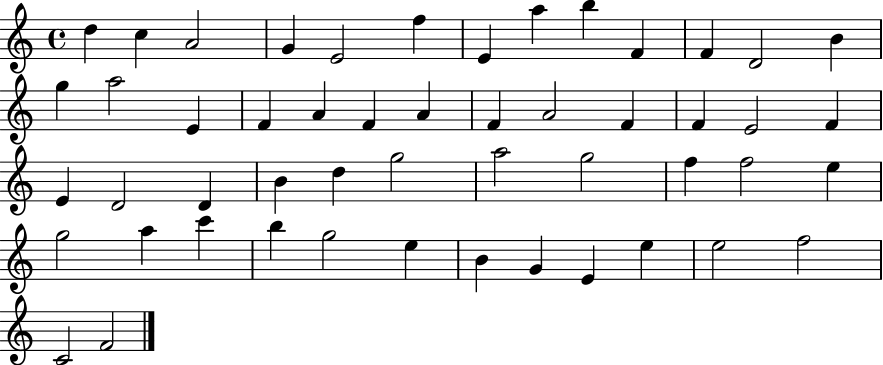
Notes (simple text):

D5/q C5/q A4/h G4/q E4/h F5/q E4/q A5/q B5/q F4/q F4/q D4/h B4/q G5/q A5/h E4/q F4/q A4/q F4/q A4/q F4/q A4/h F4/q F4/q E4/h F4/q E4/q D4/h D4/q B4/q D5/q G5/h A5/h G5/h F5/q F5/h E5/q G5/h A5/q C6/q B5/q G5/h E5/q B4/q G4/q E4/q E5/q E5/h F5/h C4/h F4/h